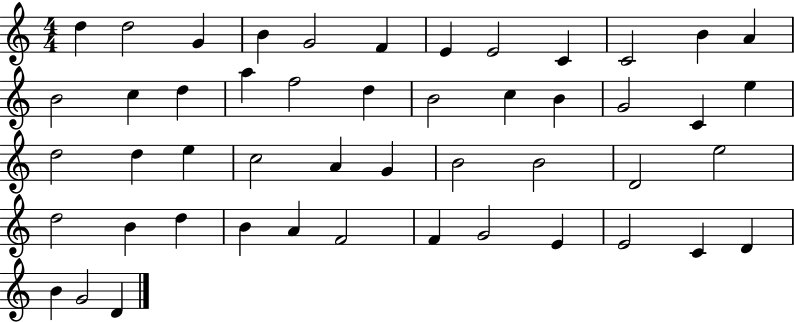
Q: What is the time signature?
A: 4/4